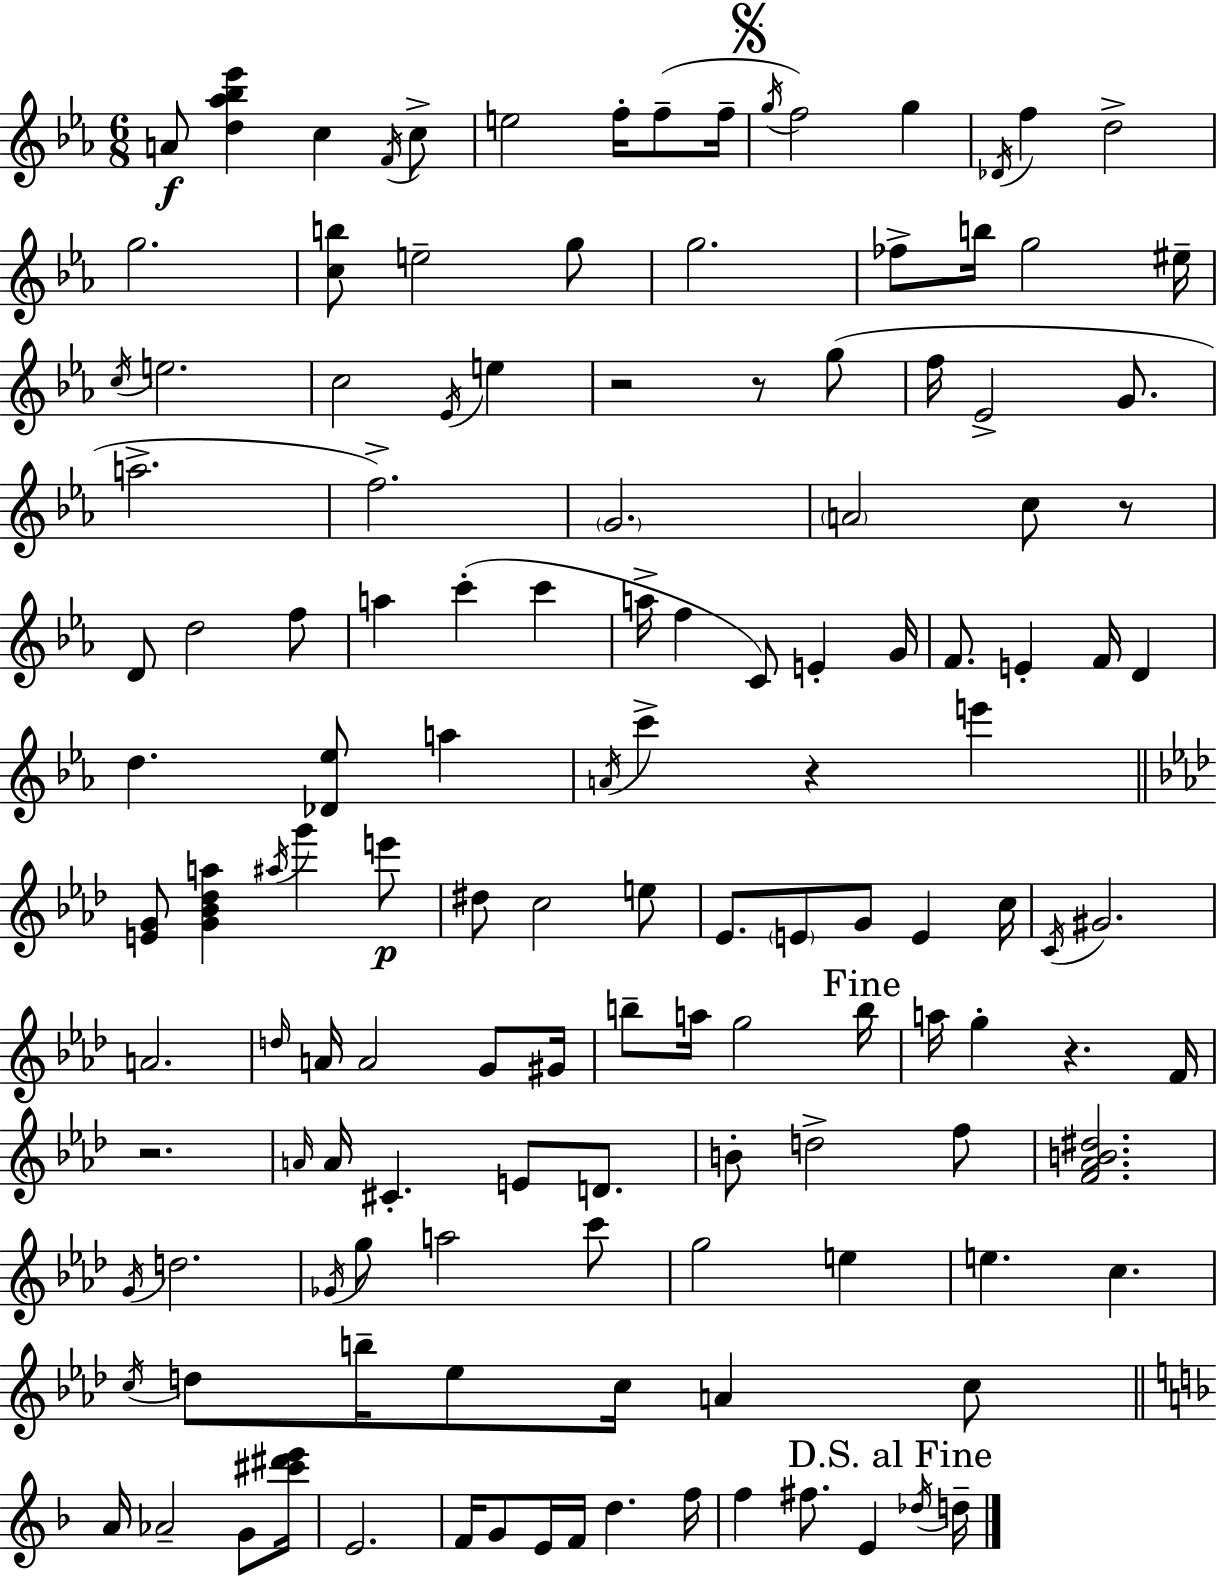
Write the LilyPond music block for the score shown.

{
  \clef treble
  \numericTimeSignature
  \time 6/8
  \key ees \major
  a'8\f <d'' aes'' bes'' ees'''>4 c''4 \acciaccatura { f'16 } c''8-> | e''2 f''16-. f''8--( f''16-- | \mark \markup { \musicglyph "scripts.segno" } \acciaccatura { g''16 }) f''2 g''4 | \acciaccatura { des'16 } f''4 d''2-> | \break g''2. | <c'' b''>8 e''2-- g''8 | g''2. | fes''8-> b''16 g''2 eis''16-- | \break \acciaccatura { c''16 } e''2. | c''2 \acciaccatura { ees'16 } e''4 | r2 r8 g''8( | f''16 ees'2-> g'8. | \break a''2.-> | f''2.->) | \parenthesize g'2. | \parenthesize a'2 c''8 r8 | \break d'8 d''2 f''8 | a''4 c'''4-.( c'''4 | a''16-> f''4 c'8) e'4-. g'16 | f'8. e'4-. f'16 d'4 | \break d''4. <des' ees''>8 a''4 | \acciaccatura { a'16 } c'''4-> r4 e'''4 | \bar "||" \break \key aes \major <e' g'>8 <g' bes' des'' a''>4 \acciaccatura { ais''16 } g'''4 e'''8\p | dis''8 c''2 e''8 | ees'8. \parenthesize e'8 g'8 e'4 c''16 | \acciaccatura { c'16 } gis'2. | \break a'2. | \grace { d''16 } a'16 a'2 g'8 gis'16 | b''8-- a''16 g''2 b''16 | \once \override Score.RehearsalMark.break-visibility = #begin-of-line-invisible \once \override Score.RehearsalMark.self-alignment-X = #RIGHT \mark "Fine" a''16 g''4-. r4. f'16 | \break r2. | \grace { a'16 } a'16 cis'4.-. e'8 d'8. | b'8-. d''2-> f''8 | <f' aes' b' dis''>2. | \break \acciaccatura { g'16 } d''2. | \acciaccatura { ges'16 } g''8 a''2 c'''8 | g''2 e''4 | e''4. c''4. | \break \acciaccatura { c''16 } d''8 b''16-- ees''8 c''16 a'4 c''8 | \bar "||" \break \key f \major a'16 aes'2-- g'8 <cis''' dis''' e'''>16 | e'2. | f'16 g'8 e'16 f'16 d''4. f''16 | f''4 fis''8. e'4 \acciaccatura { des''16 } d''16-- | \break \once \override Score.RehearsalMark.break-visibility = #begin-of-line-invisible \once \override Score.RehearsalMark.self-alignment-X = #RIGHT \mark "D.S. al Fine" \bar "|."
}